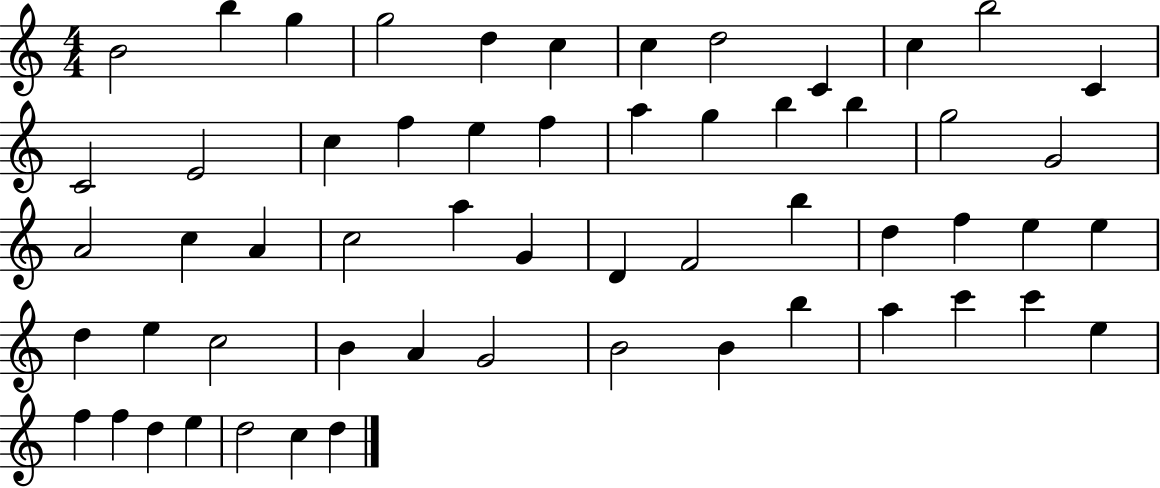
{
  \clef treble
  \numericTimeSignature
  \time 4/4
  \key c \major
  b'2 b''4 g''4 | g''2 d''4 c''4 | c''4 d''2 c'4 | c''4 b''2 c'4 | \break c'2 e'2 | c''4 f''4 e''4 f''4 | a''4 g''4 b''4 b''4 | g''2 g'2 | \break a'2 c''4 a'4 | c''2 a''4 g'4 | d'4 f'2 b''4 | d''4 f''4 e''4 e''4 | \break d''4 e''4 c''2 | b'4 a'4 g'2 | b'2 b'4 b''4 | a''4 c'''4 c'''4 e''4 | \break f''4 f''4 d''4 e''4 | d''2 c''4 d''4 | \bar "|."
}